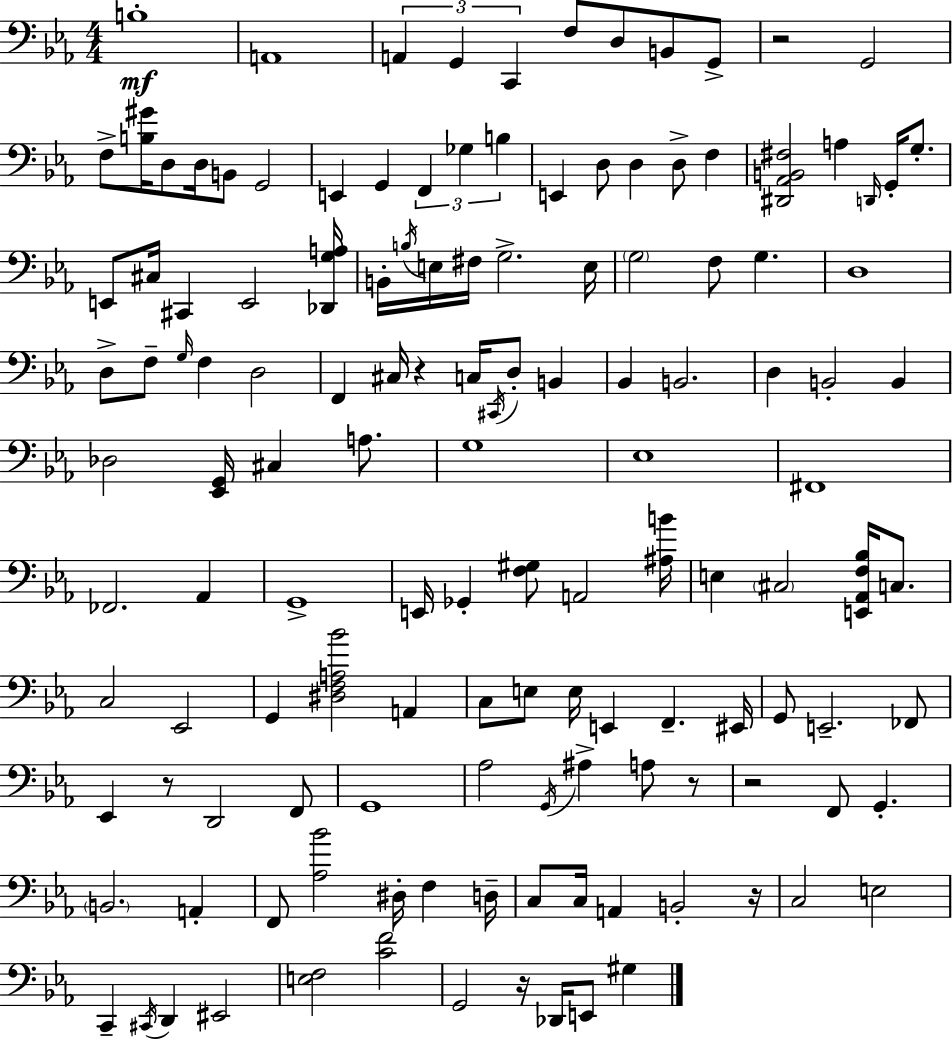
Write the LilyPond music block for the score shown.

{
  \clef bass
  \numericTimeSignature
  \time 4/4
  \key ees \major
  b1-.\mf | a,1 | \tuplet 3/2 { a,4 g,4 c,4 } f8 d8 b,8 g,8-> | r2 g,2 | \break f8-> <b gis'>16 d8 d16 b,8 g,2 | e,4 g,4 \tuplet 3/2 { f,4 ges4 b4 } | e,4 d8 d4 d8-> f4 | <dis, aes, b, fis>2 a4 \grace { d,16 } g,16-. g8.-. | \break e,8 cis16 cis,4 e,2 <des, g a>16 | b,16-. \acciaccatura { b16 } e16 fis16 g2.-> e16 | \parenthesize g2 f8 g4. | d1 | \break d8-> f8-- \grace { g16 } f4 d2 | f,4 cis16 r4 c16 \acciaccatura { cis,16 } d8-. b,4 | bes,4 b,2. | d4 b,2-. b,4 | \break des2 <ees, g,>16 cis4 a8. | g1 | ees1 | fis,1 | \break fes,2. aes,4 | g,1-> | e,16 ges,4-. <f gis>8 a,2 <ais b'>16 | e4 \parenthesize cis2 <e, aes, f bes>16 c8. | \break c2 ees,2 | g,4 <dis f a bes'>2 a,4 | c8 e8 e16 e,4 f,4.-- eis,16 | g,8 e,2.-- fes,8 | \break ees,4 r8 d,2 f,8 | g,1 | aes2 \acciaccatura { g,16 } ais4-> a8 r8 | r2 f,8 g,4.-. | \break \parenthesize b,2. a,4-. | f,8 <aes bes'>2 dis16-. f4 d16-- | c8 c16 a,4 b,2-. r16 | c2 e2 | \break c,4-- \acciaccatura { cis,16 } d,4 eis,2 | <e f>2 <c' f'>2 | g,2 r16 des,16 e,8 gis4 | \bar "|."
}